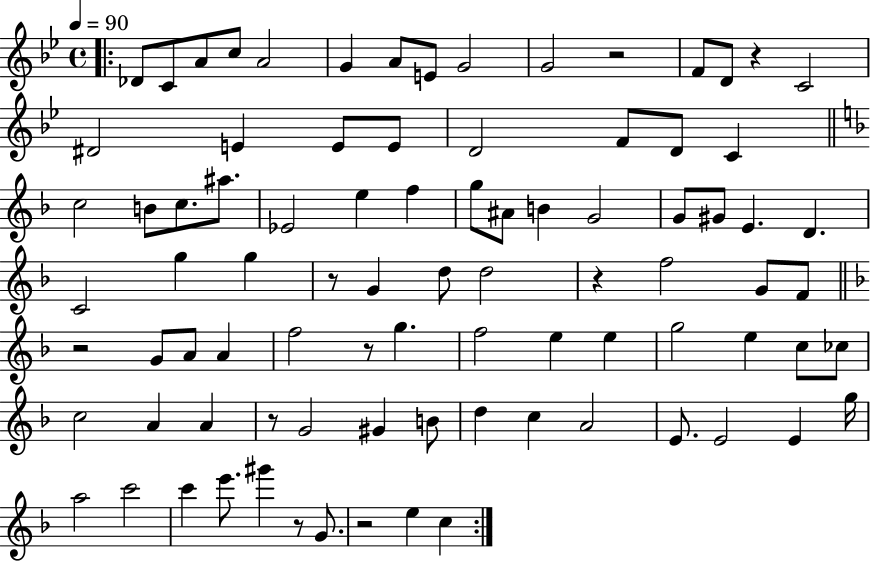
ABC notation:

X:1
T:
M:C
L:1/8
Q:1/4=90
K:Bb
|: _D C A c A4 | G2 A =E G4 | G4 z4 | F D z2 C4 |
^D4 =E2 =E =E | D4 F D C2 ||
K:Dm
c4 =B c3/2 ^a3/2 | _E4 =e2 f2 | g ^A =B2 G4 | G ^G E3 D3 |
C4 g2 g2 | z G2 d d4 | z2 f4 G F ||
K:F
z4 G A A2 | f4 z g3 | f4 e2 e2 | g4 e2 c _c |
c4 A2 A2 | z G4 ^G2 =B | d2 c2 A4 | E3/2 E4 E2 g/2 |
a4 c'4 | c'2 e'3/2 ^g'2 z =G3/2 | z4 e2 c2 :|